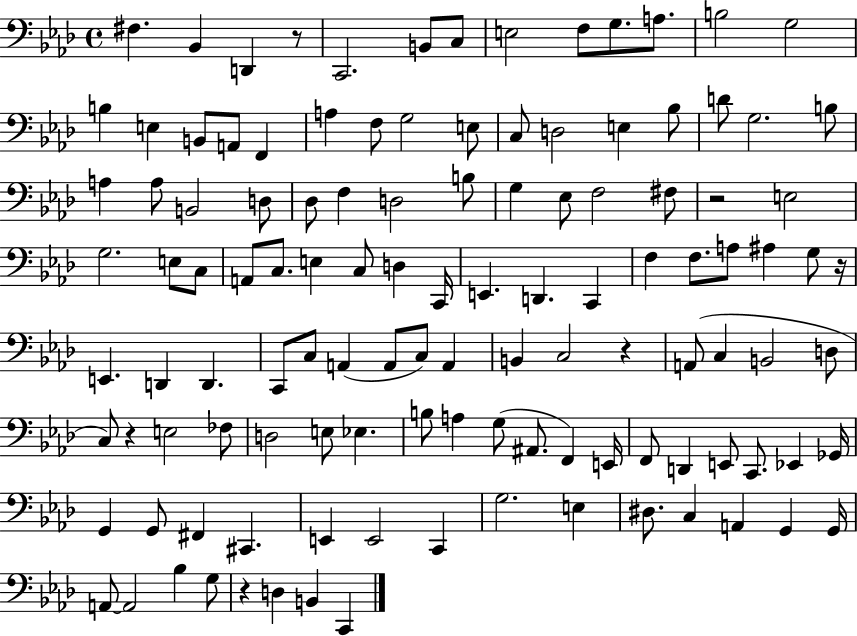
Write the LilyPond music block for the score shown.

{
  \clef bass
  \time 4/4
  \defaultTimeSignature
  \key aes \major
  fis4. bes,4 d,4 r8 | c,2. b,8 c8 | e2 f8 g8. a8. | b2 g2 | \break b4 e4 b,8 a,8 f,4 | a4 f8 g2 e8 | c8 d2 e4 bes8 | d'8 g2. b8 | \break a4 a8 b,2 d8 | des8 f4 d2 b8 | g4 ees8 f2 fis8 | r2 e2 | \break g2. e8 c8 | a,8 c8. e4 c8 d4 c,16 | e,4. d,4. c,4 | f4 f8. a8 ais4 g8 r16 | \break e,4. d,4 d,4. | c,8 c8 a,4( a,8 c8) a,4 | b,4 c2 r4 | a,8( c4 b,2 d8 | \break c8) r4 e2 fes8 | d2 e8 ees4. | b8 a4 g8( ais,8. f,4) e,16 | f,8 d,4 e,8 c,8. ees,4 ges,16 | \break g,4 g,8 fis,4 cis,4. | e,4 e,2 c,4 | g2. e4 | dis8. c4 a,4 g,4 g,16 | \break a,8~ a,2 bes4 g8 | r4 d4 b,4 c,4 | \bar "|."
}